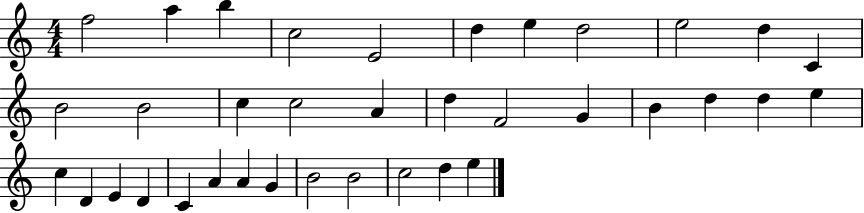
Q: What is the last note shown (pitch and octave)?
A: E5